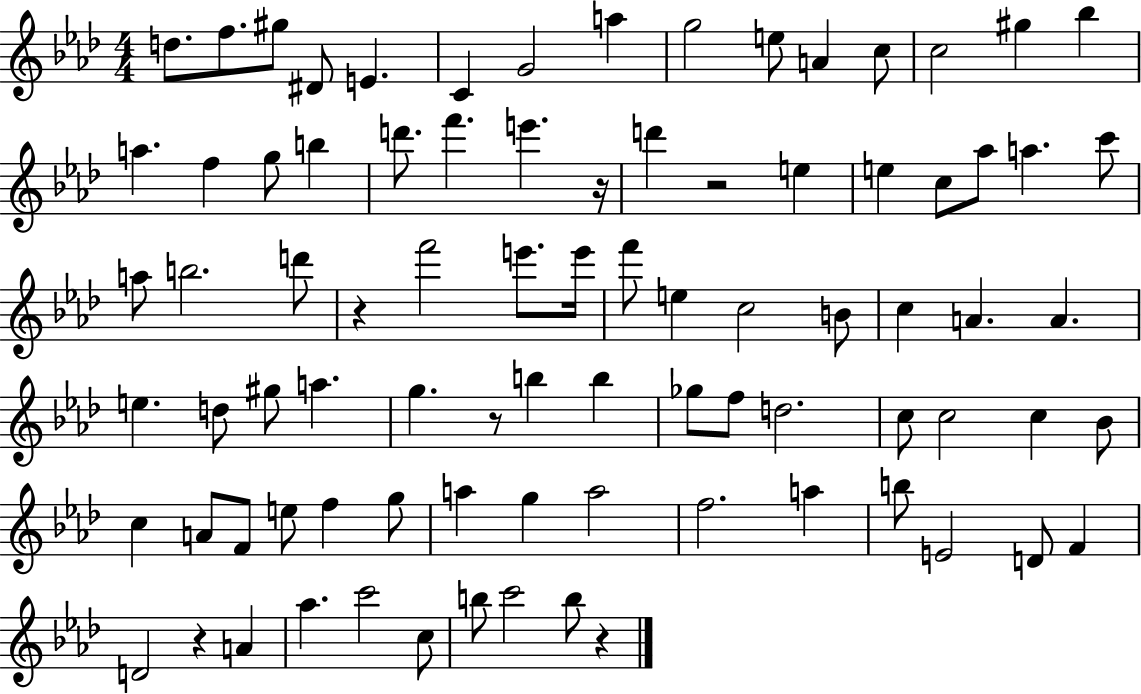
X:1
T:
M:4/4
L:1/8
K:Ab
=d3/2 f3/2 ^g ^D =E3 | C2 G4 =a2 | g4 =e =A2 c | c4 ^g2 b2 |
=a3 f2 g =b2 | =d'3/2 f'3 =e'3 z/2 | =d'2 z4 =e2 | =e2 c a =a3 c' |
=a =b6 =d' | z2 f'4 =e'3/2 =e'/2 | f' =e2 c4 =B | c2 =A3 =A3 |
=e3 =d ^g =a3 | g3 z =b2 =b2 | _g f =d6 | c c4 c2 B |
c2 =A F =e f2 g | =a2 g2 =a4 | f6 =a2 | =b =E4 =D F2 |
=D4 z2 =A2 | a3 c'4 c | =b c'4 =b z2 |]